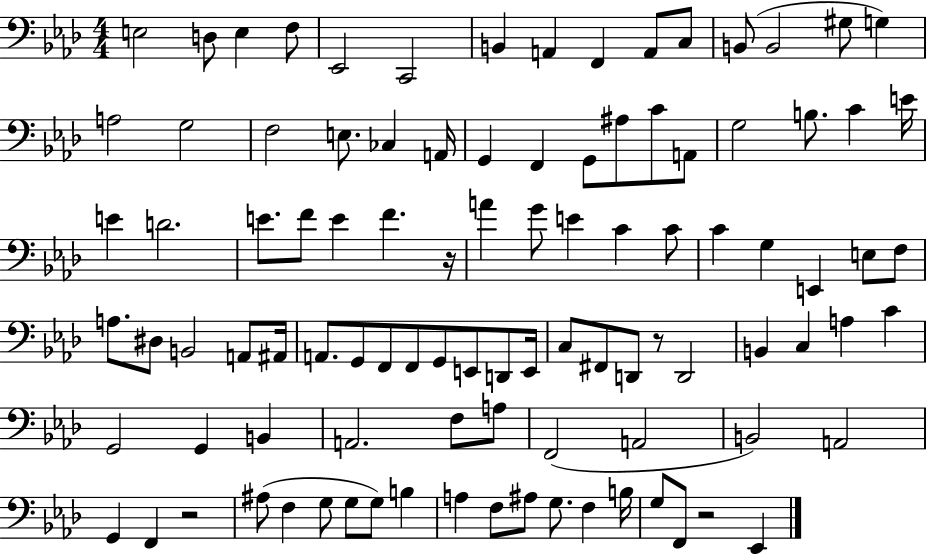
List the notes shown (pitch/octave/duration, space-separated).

E3/h D3/e E3/q F3/e Eb2/h C2/h B2/q A2/q F2/q A2/e C3/e B2/e B2/h G#3/e G3/q A3/h G3/h F3/h E3/e. Cb3/q A2/s G2/q F2/q G2/e A#3/e C4/e A2/e G3/h B3/e. C4/q E4/s E4/q D4/h. E4/e. F4/e E4/q F4/q. R/s A4/q G4/e E4/q C4/q C4/e C4/q G3/q E2/q E3/e F3/e A3/e. D#3/e B2/h A2/e A#2/s A2/e. G2/e F2/e F2/e G2/e E2/e D2/e E2/s C3/e F#2/e D2/e R/e D2/h B2/q C3/q A3/q C4/q G2/h G2/q B2/q A2/h. F3/e A3/e F2/h A2/h B2/h A2/h G2/q F2/q R/h A#3/e F3/q G3/e G3/e G3/e B3/q A3/q F3/e A#3/e G3/e. F3/q B3/s G3/e F2/e R/h Eb2/q